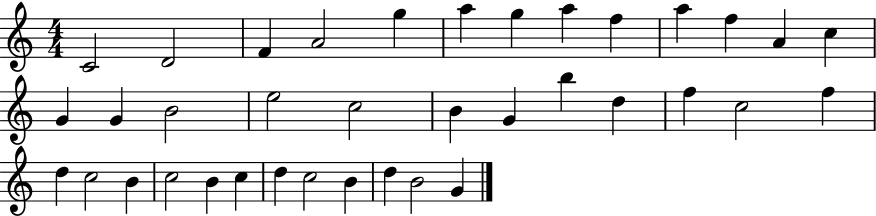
{
  \clef treble
  \numericTimeSignature
  \time 4/4
  \key c \major
  c'2 d'2 | f'4 a'2 g''4 | a''4 g''4 a''4 f''4 | a''4 f''4 a'4 c''4 | \break g'4 g'4 b'2 | e''2 c''2 | b'4 g'4 b''4 d''4 | f''4 c''2 f''4 | \break d''4 c''2 b'4 | c''2 b'4 c''4 | d''4 c''2 b'4 | d''4 b'2 g'4 | \break \bar "|."
}